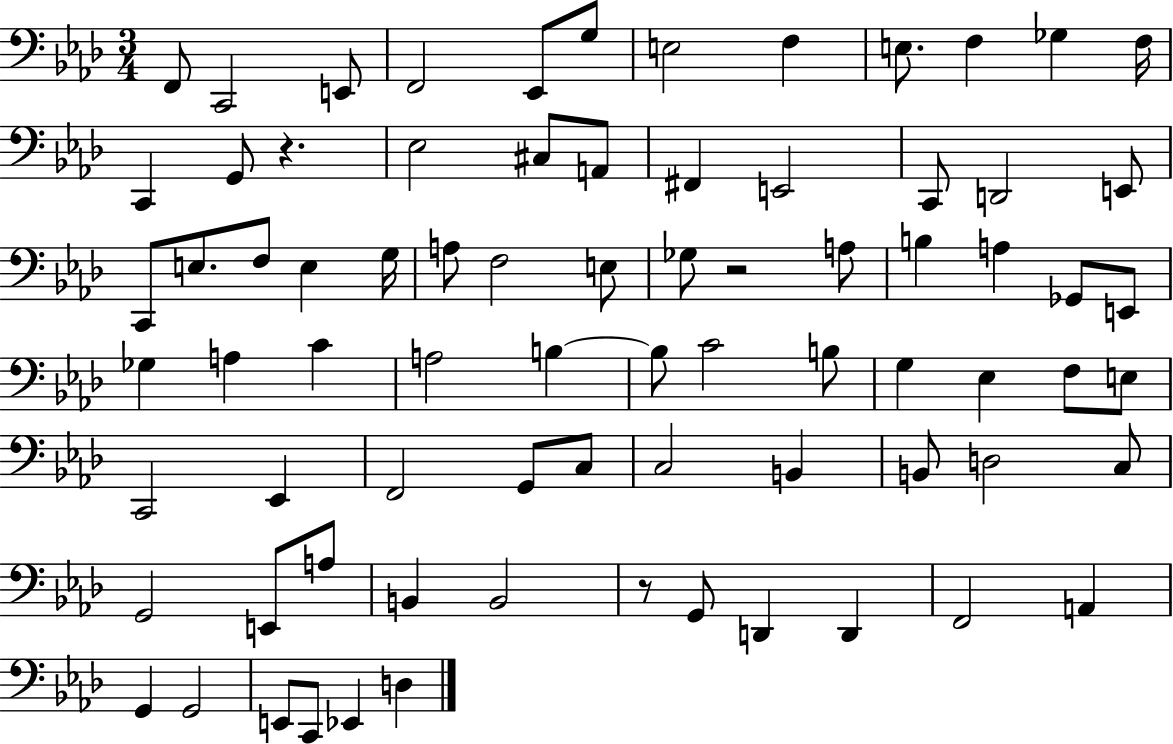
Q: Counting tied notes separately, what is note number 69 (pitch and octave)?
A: G2